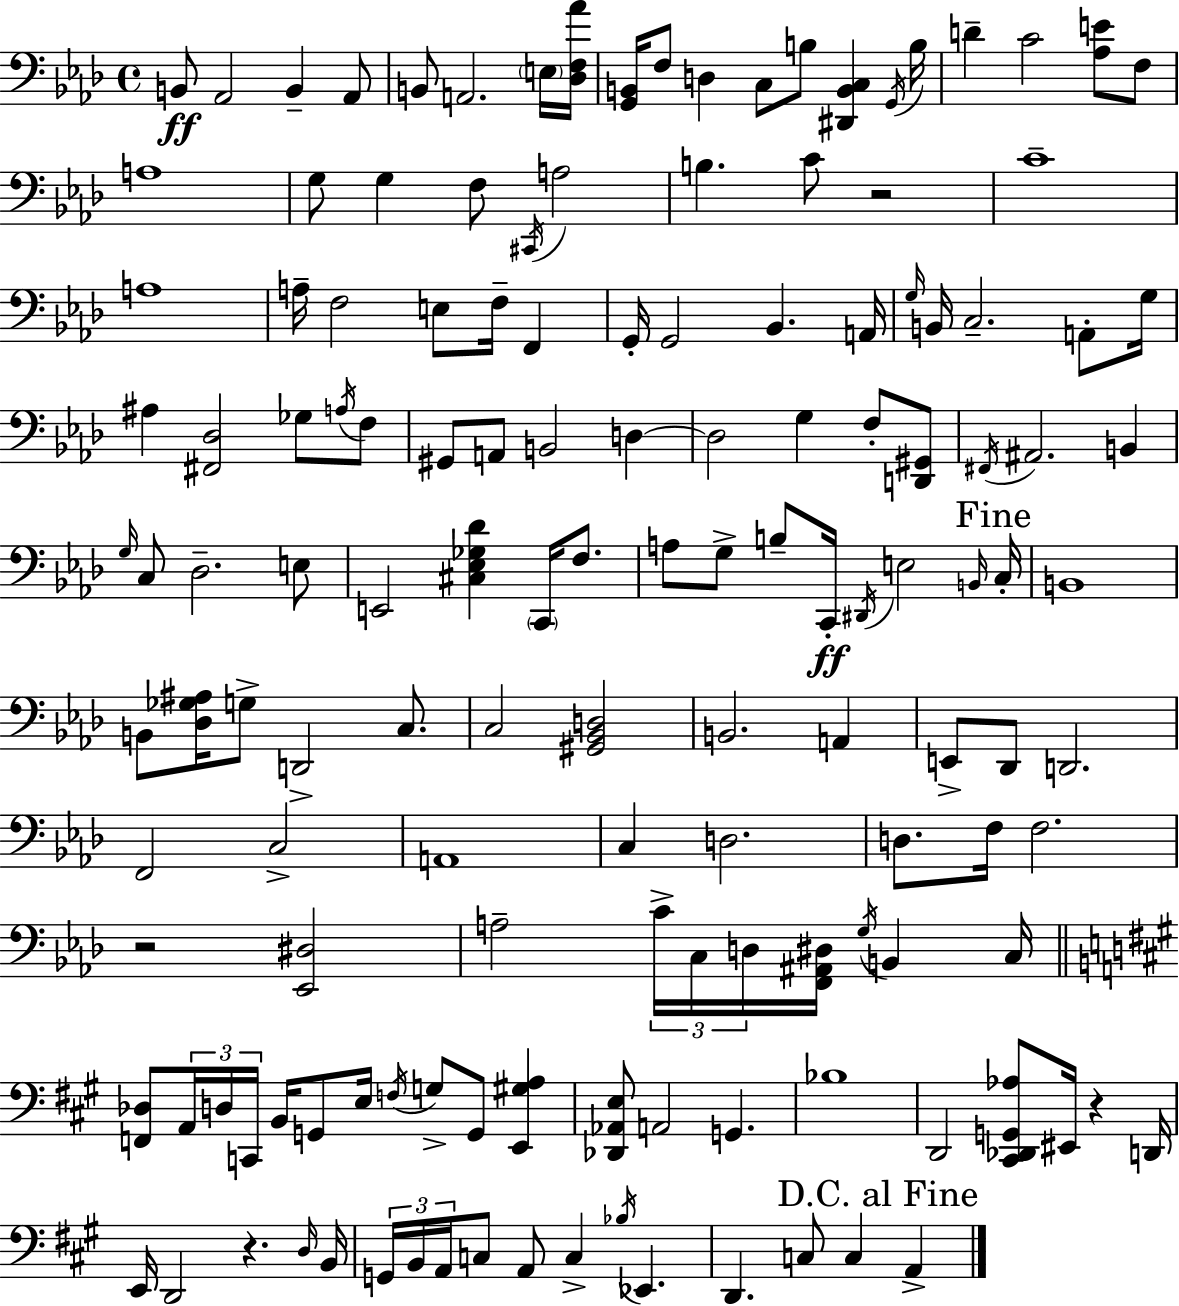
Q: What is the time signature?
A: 4/4